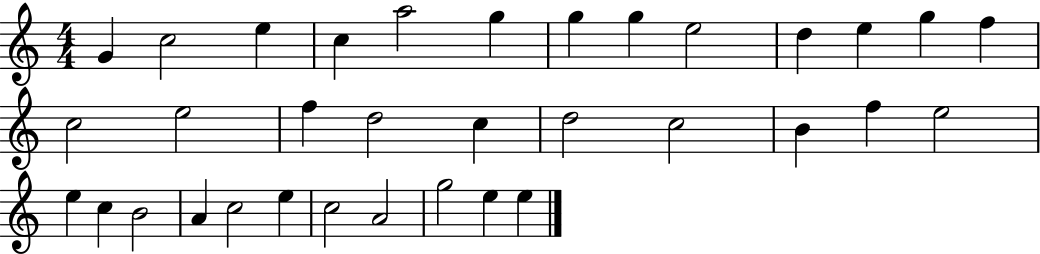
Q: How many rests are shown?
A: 0